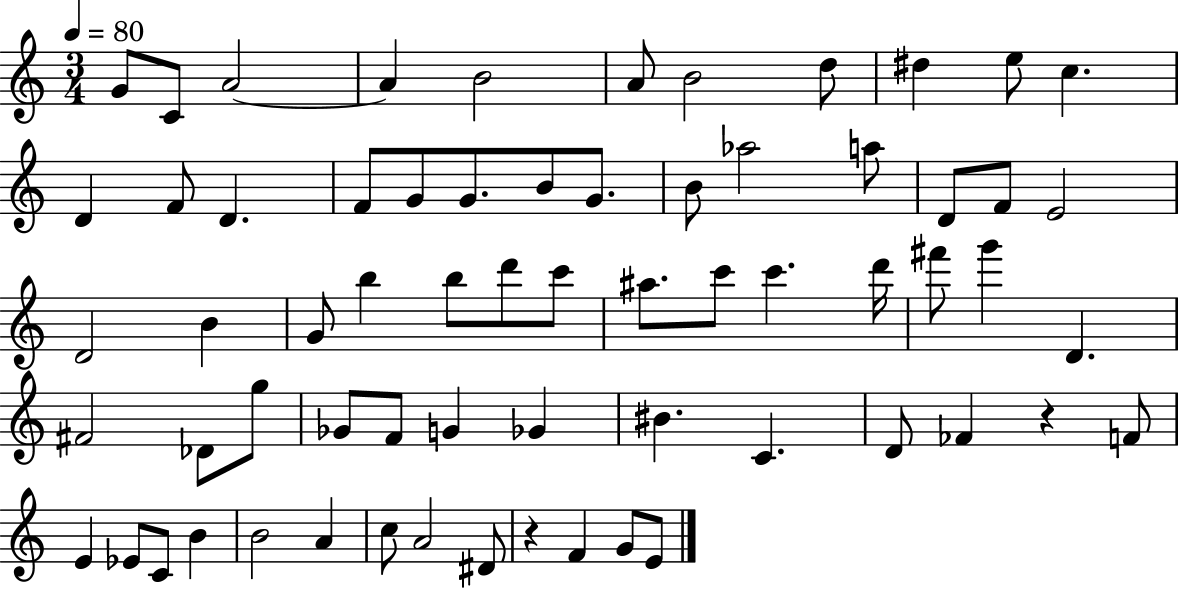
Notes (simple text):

G4/e C4/e A4/h A4/q B4/h A4/e B4/h D5/e D#5/q E5/e C5/q. D4/q F4/e D4/q. F4/e G4/e G4/e. B4/e G4/e. B4/e Ab5/h A5/e D4/e F4/e E4/h D4/h B4/q G4/e B5/q B5/e D6/e C6/e A#5/e. C6/e C6/q. D6/s F#6/e G6/q D4/q. F#4/h Db4/e G5/e Gb4/e F4/e G4/q Gb4/q B#4/q. C4/q. D4/e Fb4/q R/q F4/e E4/q Eb4/e C4/e B4/q B4/h A4/q C5/e A4/h D#4/e R/q F4/q G4/e E4/e